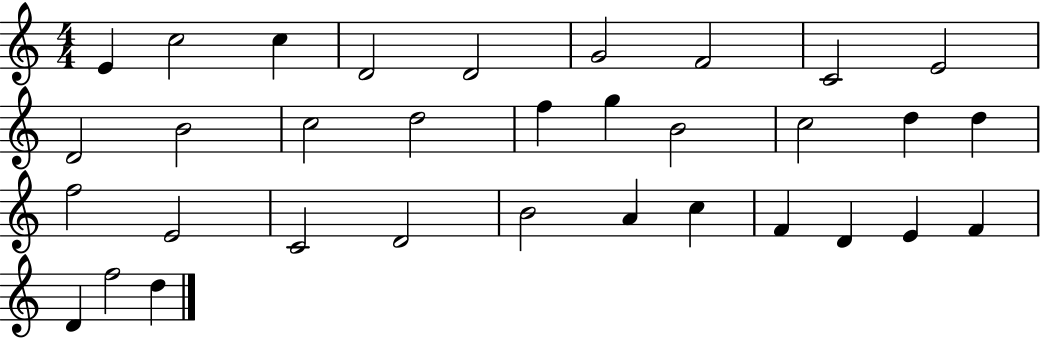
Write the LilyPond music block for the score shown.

{
  \clef treble
  \numericTimeSignature
  \time 4/4
  \key c \major
  e'4 c''2 c''4 | d'2 d'2 | g'2 f'2 | c'2 e'2 | \break d'2 b'2 | c''2 d''2 | f''4 g''4 b'2 | c''2 d''4 d''4 | \break f''2 e'2 | c'2 d'2 | b'2 a'4 c''4 | f'4 d'4 e'4 f'4 | \break d'4 f''2 d''4 | \bar "|."
}